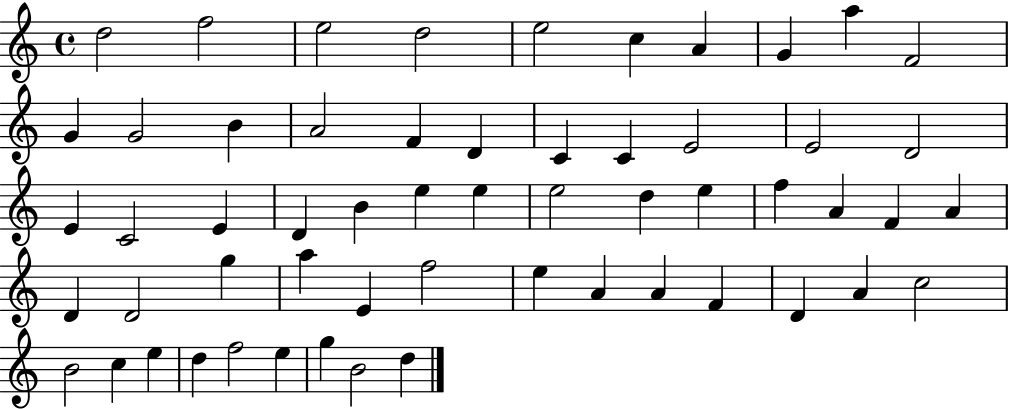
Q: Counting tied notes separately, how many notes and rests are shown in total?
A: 57